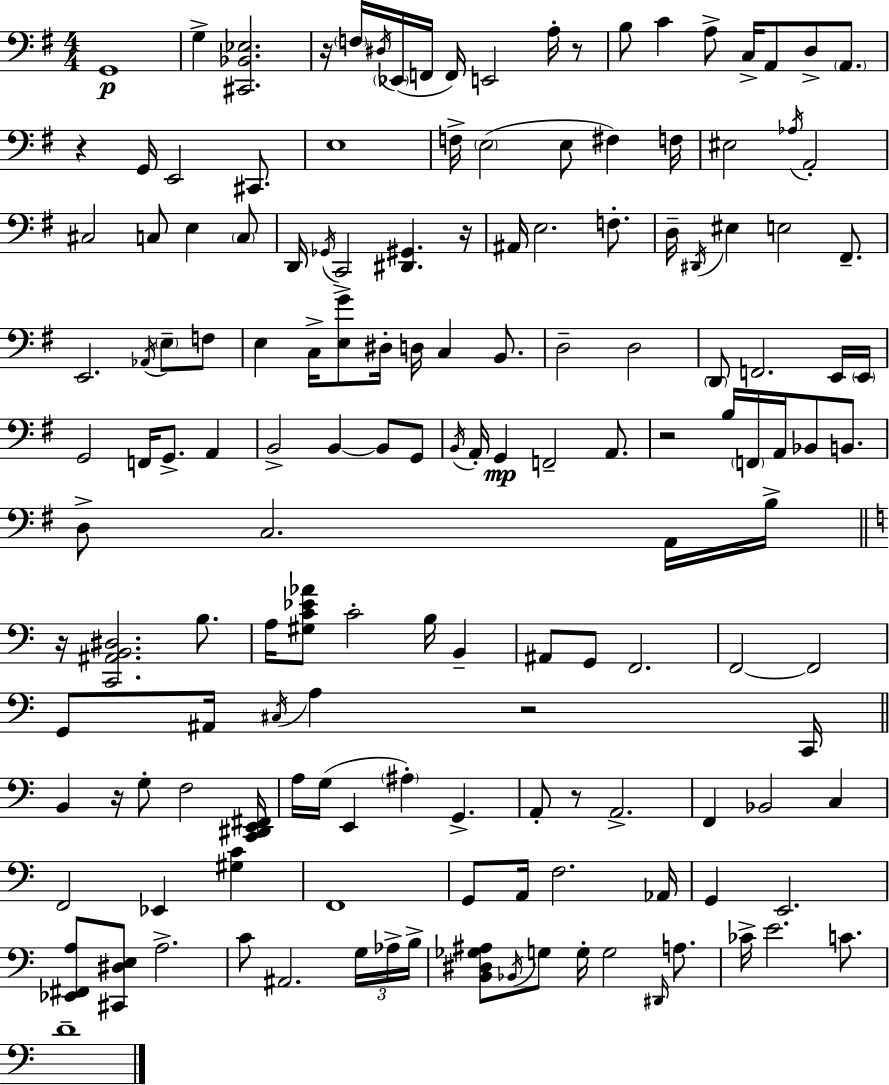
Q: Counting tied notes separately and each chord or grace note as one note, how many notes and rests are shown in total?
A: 153